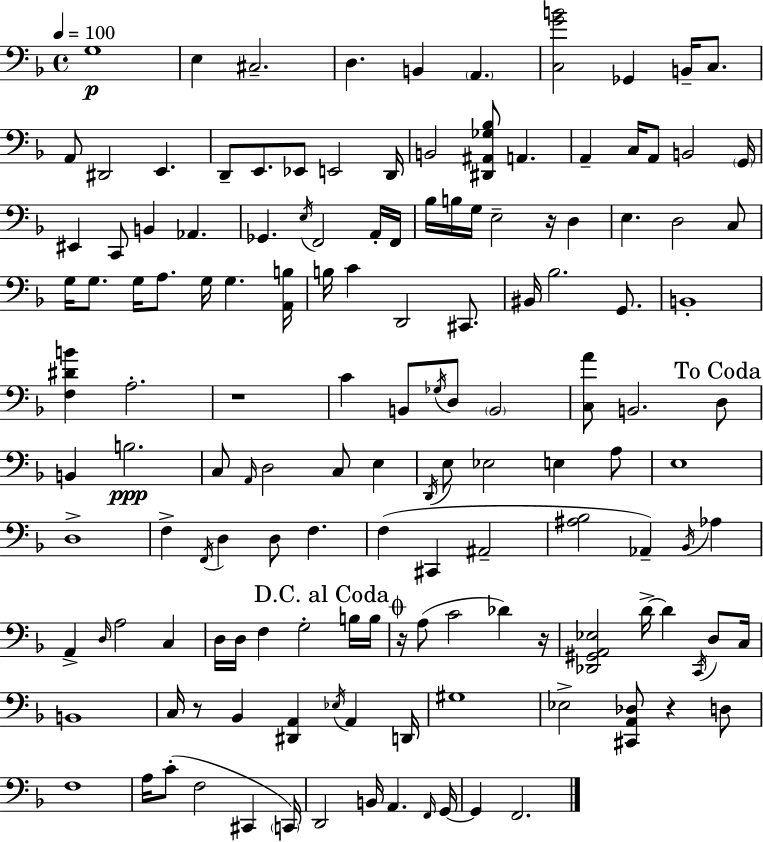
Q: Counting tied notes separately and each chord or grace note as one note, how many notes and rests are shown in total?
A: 143